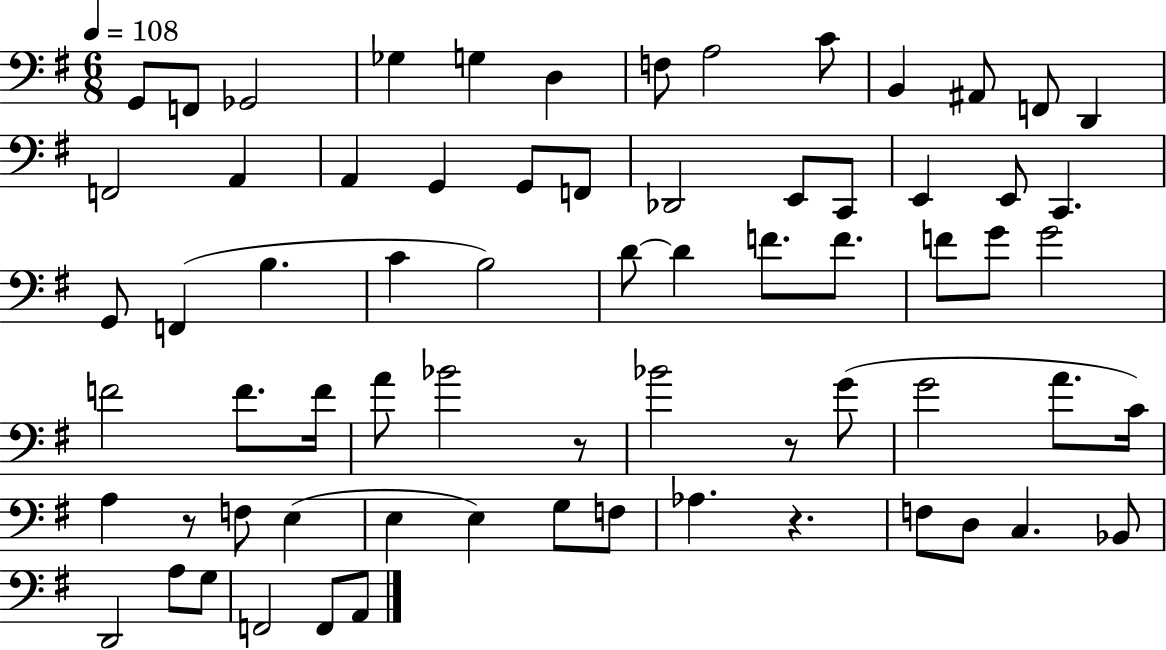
G2/e F2/e Gb2/h Gb3/q G3/q D3/q F3/e A3/h C4/e B2/q A#2/e F2/e D2/q F2/h A2/q A2/q G2/q G2/e F2/e Db2/h E2/e C2/e E2/q E2/e C2/q. G2/e F2/q B3/q. C4/q B3/h D4/e D4/q F4/e. F4/e. F4/e G4/e G4/h F4/h F4/e. F4/s A4/e Bb4/h R/e Bb4/h R/e G4/e G4/h A4/e. C4/s A3/q R/e F3/e E3/q E3/q E3/q G3/e F3/e Ab3/q. R/q. F3/e D3/e C3/q. Bb2/e D2/h A3/e G3/e F2/h F2/e A2/e